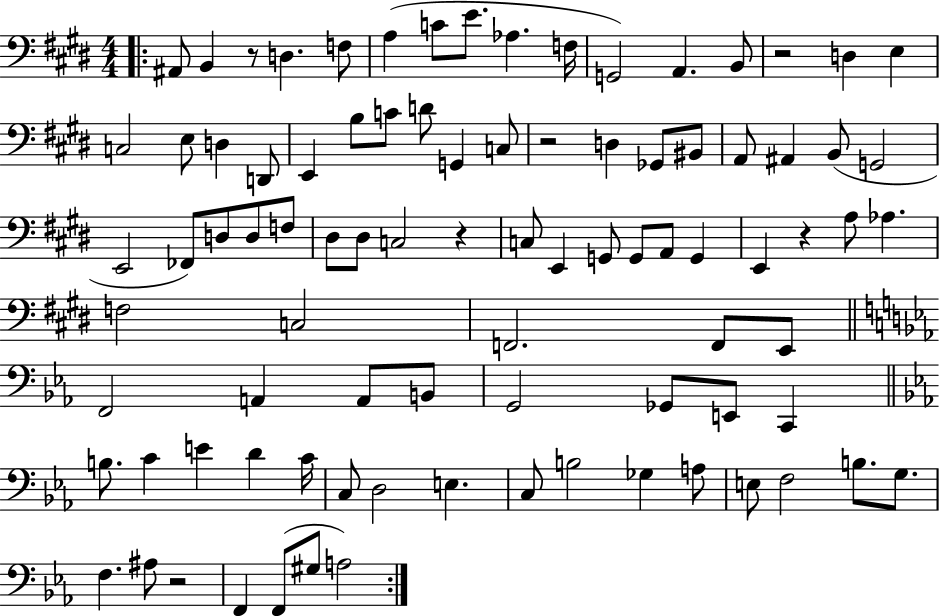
A#2/e B2/q R/e D3/q. F3/e A3/q C4/e E4/e. Ab3/q. F3/s G2/h A2/q. B2/e R/h D3/q E3/q C3/h E3/e D3/q D2/e E2/q B3/e C4/e D4/e G2/q C3/e R/h D3/q Gb2/e B#2/e A2/e A#2/q B2/e G2/h E2/h Fb2/e D3/e D3/e F3/e D#3/e D#3/e C3/h R/q C3/e E2/q G2/e G2/e A2/e G2/q E2/q R/q A3/e Ab3/q. F3/h C3/h F2/h. F2/e E2/e F2/h A2/q A2/e B2/e G2/h Gb2/e E2/e C2/q B3/e. C4/q E4/q D4/q C4/s C3/e D3/h E3/q. C3/e B3/h Gb3/q A3/e E3/e F3/h B3/e. G3/e. F3/q. A#3/e R/h F2/q F2/e G#3/e A3/h